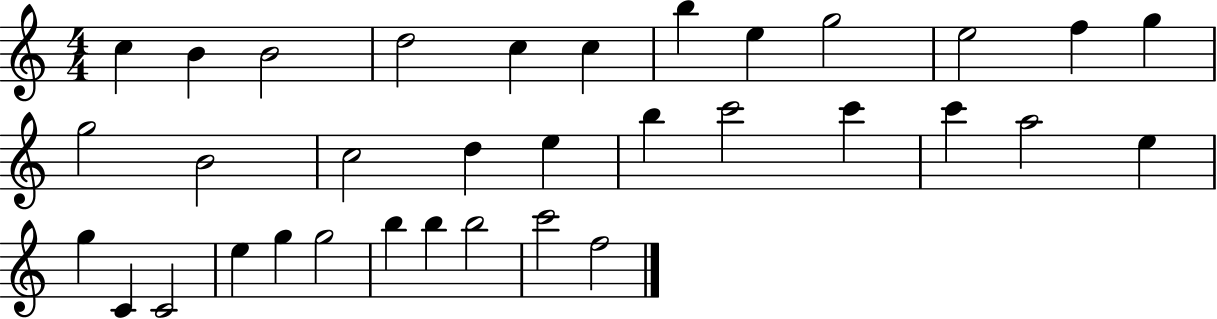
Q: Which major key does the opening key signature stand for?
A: C major